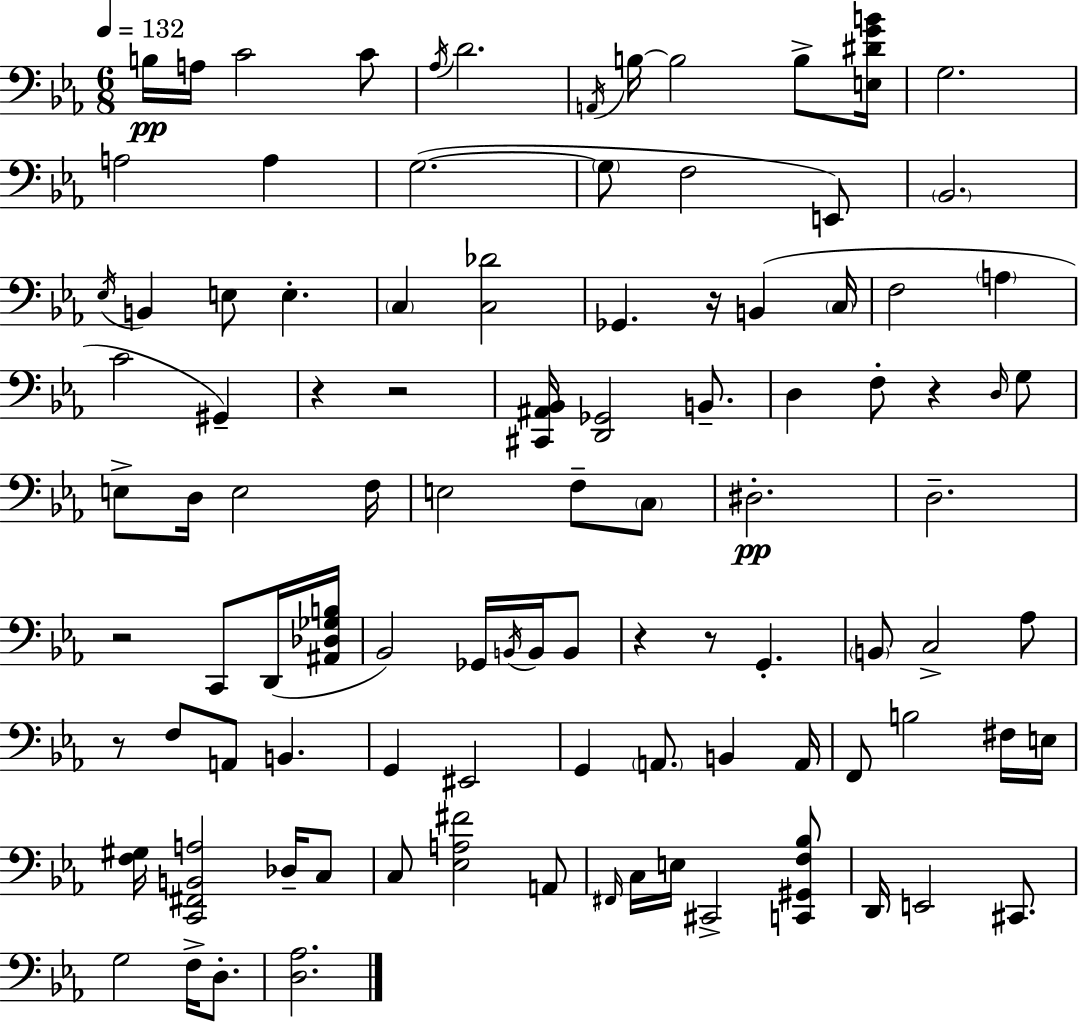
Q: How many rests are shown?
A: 8